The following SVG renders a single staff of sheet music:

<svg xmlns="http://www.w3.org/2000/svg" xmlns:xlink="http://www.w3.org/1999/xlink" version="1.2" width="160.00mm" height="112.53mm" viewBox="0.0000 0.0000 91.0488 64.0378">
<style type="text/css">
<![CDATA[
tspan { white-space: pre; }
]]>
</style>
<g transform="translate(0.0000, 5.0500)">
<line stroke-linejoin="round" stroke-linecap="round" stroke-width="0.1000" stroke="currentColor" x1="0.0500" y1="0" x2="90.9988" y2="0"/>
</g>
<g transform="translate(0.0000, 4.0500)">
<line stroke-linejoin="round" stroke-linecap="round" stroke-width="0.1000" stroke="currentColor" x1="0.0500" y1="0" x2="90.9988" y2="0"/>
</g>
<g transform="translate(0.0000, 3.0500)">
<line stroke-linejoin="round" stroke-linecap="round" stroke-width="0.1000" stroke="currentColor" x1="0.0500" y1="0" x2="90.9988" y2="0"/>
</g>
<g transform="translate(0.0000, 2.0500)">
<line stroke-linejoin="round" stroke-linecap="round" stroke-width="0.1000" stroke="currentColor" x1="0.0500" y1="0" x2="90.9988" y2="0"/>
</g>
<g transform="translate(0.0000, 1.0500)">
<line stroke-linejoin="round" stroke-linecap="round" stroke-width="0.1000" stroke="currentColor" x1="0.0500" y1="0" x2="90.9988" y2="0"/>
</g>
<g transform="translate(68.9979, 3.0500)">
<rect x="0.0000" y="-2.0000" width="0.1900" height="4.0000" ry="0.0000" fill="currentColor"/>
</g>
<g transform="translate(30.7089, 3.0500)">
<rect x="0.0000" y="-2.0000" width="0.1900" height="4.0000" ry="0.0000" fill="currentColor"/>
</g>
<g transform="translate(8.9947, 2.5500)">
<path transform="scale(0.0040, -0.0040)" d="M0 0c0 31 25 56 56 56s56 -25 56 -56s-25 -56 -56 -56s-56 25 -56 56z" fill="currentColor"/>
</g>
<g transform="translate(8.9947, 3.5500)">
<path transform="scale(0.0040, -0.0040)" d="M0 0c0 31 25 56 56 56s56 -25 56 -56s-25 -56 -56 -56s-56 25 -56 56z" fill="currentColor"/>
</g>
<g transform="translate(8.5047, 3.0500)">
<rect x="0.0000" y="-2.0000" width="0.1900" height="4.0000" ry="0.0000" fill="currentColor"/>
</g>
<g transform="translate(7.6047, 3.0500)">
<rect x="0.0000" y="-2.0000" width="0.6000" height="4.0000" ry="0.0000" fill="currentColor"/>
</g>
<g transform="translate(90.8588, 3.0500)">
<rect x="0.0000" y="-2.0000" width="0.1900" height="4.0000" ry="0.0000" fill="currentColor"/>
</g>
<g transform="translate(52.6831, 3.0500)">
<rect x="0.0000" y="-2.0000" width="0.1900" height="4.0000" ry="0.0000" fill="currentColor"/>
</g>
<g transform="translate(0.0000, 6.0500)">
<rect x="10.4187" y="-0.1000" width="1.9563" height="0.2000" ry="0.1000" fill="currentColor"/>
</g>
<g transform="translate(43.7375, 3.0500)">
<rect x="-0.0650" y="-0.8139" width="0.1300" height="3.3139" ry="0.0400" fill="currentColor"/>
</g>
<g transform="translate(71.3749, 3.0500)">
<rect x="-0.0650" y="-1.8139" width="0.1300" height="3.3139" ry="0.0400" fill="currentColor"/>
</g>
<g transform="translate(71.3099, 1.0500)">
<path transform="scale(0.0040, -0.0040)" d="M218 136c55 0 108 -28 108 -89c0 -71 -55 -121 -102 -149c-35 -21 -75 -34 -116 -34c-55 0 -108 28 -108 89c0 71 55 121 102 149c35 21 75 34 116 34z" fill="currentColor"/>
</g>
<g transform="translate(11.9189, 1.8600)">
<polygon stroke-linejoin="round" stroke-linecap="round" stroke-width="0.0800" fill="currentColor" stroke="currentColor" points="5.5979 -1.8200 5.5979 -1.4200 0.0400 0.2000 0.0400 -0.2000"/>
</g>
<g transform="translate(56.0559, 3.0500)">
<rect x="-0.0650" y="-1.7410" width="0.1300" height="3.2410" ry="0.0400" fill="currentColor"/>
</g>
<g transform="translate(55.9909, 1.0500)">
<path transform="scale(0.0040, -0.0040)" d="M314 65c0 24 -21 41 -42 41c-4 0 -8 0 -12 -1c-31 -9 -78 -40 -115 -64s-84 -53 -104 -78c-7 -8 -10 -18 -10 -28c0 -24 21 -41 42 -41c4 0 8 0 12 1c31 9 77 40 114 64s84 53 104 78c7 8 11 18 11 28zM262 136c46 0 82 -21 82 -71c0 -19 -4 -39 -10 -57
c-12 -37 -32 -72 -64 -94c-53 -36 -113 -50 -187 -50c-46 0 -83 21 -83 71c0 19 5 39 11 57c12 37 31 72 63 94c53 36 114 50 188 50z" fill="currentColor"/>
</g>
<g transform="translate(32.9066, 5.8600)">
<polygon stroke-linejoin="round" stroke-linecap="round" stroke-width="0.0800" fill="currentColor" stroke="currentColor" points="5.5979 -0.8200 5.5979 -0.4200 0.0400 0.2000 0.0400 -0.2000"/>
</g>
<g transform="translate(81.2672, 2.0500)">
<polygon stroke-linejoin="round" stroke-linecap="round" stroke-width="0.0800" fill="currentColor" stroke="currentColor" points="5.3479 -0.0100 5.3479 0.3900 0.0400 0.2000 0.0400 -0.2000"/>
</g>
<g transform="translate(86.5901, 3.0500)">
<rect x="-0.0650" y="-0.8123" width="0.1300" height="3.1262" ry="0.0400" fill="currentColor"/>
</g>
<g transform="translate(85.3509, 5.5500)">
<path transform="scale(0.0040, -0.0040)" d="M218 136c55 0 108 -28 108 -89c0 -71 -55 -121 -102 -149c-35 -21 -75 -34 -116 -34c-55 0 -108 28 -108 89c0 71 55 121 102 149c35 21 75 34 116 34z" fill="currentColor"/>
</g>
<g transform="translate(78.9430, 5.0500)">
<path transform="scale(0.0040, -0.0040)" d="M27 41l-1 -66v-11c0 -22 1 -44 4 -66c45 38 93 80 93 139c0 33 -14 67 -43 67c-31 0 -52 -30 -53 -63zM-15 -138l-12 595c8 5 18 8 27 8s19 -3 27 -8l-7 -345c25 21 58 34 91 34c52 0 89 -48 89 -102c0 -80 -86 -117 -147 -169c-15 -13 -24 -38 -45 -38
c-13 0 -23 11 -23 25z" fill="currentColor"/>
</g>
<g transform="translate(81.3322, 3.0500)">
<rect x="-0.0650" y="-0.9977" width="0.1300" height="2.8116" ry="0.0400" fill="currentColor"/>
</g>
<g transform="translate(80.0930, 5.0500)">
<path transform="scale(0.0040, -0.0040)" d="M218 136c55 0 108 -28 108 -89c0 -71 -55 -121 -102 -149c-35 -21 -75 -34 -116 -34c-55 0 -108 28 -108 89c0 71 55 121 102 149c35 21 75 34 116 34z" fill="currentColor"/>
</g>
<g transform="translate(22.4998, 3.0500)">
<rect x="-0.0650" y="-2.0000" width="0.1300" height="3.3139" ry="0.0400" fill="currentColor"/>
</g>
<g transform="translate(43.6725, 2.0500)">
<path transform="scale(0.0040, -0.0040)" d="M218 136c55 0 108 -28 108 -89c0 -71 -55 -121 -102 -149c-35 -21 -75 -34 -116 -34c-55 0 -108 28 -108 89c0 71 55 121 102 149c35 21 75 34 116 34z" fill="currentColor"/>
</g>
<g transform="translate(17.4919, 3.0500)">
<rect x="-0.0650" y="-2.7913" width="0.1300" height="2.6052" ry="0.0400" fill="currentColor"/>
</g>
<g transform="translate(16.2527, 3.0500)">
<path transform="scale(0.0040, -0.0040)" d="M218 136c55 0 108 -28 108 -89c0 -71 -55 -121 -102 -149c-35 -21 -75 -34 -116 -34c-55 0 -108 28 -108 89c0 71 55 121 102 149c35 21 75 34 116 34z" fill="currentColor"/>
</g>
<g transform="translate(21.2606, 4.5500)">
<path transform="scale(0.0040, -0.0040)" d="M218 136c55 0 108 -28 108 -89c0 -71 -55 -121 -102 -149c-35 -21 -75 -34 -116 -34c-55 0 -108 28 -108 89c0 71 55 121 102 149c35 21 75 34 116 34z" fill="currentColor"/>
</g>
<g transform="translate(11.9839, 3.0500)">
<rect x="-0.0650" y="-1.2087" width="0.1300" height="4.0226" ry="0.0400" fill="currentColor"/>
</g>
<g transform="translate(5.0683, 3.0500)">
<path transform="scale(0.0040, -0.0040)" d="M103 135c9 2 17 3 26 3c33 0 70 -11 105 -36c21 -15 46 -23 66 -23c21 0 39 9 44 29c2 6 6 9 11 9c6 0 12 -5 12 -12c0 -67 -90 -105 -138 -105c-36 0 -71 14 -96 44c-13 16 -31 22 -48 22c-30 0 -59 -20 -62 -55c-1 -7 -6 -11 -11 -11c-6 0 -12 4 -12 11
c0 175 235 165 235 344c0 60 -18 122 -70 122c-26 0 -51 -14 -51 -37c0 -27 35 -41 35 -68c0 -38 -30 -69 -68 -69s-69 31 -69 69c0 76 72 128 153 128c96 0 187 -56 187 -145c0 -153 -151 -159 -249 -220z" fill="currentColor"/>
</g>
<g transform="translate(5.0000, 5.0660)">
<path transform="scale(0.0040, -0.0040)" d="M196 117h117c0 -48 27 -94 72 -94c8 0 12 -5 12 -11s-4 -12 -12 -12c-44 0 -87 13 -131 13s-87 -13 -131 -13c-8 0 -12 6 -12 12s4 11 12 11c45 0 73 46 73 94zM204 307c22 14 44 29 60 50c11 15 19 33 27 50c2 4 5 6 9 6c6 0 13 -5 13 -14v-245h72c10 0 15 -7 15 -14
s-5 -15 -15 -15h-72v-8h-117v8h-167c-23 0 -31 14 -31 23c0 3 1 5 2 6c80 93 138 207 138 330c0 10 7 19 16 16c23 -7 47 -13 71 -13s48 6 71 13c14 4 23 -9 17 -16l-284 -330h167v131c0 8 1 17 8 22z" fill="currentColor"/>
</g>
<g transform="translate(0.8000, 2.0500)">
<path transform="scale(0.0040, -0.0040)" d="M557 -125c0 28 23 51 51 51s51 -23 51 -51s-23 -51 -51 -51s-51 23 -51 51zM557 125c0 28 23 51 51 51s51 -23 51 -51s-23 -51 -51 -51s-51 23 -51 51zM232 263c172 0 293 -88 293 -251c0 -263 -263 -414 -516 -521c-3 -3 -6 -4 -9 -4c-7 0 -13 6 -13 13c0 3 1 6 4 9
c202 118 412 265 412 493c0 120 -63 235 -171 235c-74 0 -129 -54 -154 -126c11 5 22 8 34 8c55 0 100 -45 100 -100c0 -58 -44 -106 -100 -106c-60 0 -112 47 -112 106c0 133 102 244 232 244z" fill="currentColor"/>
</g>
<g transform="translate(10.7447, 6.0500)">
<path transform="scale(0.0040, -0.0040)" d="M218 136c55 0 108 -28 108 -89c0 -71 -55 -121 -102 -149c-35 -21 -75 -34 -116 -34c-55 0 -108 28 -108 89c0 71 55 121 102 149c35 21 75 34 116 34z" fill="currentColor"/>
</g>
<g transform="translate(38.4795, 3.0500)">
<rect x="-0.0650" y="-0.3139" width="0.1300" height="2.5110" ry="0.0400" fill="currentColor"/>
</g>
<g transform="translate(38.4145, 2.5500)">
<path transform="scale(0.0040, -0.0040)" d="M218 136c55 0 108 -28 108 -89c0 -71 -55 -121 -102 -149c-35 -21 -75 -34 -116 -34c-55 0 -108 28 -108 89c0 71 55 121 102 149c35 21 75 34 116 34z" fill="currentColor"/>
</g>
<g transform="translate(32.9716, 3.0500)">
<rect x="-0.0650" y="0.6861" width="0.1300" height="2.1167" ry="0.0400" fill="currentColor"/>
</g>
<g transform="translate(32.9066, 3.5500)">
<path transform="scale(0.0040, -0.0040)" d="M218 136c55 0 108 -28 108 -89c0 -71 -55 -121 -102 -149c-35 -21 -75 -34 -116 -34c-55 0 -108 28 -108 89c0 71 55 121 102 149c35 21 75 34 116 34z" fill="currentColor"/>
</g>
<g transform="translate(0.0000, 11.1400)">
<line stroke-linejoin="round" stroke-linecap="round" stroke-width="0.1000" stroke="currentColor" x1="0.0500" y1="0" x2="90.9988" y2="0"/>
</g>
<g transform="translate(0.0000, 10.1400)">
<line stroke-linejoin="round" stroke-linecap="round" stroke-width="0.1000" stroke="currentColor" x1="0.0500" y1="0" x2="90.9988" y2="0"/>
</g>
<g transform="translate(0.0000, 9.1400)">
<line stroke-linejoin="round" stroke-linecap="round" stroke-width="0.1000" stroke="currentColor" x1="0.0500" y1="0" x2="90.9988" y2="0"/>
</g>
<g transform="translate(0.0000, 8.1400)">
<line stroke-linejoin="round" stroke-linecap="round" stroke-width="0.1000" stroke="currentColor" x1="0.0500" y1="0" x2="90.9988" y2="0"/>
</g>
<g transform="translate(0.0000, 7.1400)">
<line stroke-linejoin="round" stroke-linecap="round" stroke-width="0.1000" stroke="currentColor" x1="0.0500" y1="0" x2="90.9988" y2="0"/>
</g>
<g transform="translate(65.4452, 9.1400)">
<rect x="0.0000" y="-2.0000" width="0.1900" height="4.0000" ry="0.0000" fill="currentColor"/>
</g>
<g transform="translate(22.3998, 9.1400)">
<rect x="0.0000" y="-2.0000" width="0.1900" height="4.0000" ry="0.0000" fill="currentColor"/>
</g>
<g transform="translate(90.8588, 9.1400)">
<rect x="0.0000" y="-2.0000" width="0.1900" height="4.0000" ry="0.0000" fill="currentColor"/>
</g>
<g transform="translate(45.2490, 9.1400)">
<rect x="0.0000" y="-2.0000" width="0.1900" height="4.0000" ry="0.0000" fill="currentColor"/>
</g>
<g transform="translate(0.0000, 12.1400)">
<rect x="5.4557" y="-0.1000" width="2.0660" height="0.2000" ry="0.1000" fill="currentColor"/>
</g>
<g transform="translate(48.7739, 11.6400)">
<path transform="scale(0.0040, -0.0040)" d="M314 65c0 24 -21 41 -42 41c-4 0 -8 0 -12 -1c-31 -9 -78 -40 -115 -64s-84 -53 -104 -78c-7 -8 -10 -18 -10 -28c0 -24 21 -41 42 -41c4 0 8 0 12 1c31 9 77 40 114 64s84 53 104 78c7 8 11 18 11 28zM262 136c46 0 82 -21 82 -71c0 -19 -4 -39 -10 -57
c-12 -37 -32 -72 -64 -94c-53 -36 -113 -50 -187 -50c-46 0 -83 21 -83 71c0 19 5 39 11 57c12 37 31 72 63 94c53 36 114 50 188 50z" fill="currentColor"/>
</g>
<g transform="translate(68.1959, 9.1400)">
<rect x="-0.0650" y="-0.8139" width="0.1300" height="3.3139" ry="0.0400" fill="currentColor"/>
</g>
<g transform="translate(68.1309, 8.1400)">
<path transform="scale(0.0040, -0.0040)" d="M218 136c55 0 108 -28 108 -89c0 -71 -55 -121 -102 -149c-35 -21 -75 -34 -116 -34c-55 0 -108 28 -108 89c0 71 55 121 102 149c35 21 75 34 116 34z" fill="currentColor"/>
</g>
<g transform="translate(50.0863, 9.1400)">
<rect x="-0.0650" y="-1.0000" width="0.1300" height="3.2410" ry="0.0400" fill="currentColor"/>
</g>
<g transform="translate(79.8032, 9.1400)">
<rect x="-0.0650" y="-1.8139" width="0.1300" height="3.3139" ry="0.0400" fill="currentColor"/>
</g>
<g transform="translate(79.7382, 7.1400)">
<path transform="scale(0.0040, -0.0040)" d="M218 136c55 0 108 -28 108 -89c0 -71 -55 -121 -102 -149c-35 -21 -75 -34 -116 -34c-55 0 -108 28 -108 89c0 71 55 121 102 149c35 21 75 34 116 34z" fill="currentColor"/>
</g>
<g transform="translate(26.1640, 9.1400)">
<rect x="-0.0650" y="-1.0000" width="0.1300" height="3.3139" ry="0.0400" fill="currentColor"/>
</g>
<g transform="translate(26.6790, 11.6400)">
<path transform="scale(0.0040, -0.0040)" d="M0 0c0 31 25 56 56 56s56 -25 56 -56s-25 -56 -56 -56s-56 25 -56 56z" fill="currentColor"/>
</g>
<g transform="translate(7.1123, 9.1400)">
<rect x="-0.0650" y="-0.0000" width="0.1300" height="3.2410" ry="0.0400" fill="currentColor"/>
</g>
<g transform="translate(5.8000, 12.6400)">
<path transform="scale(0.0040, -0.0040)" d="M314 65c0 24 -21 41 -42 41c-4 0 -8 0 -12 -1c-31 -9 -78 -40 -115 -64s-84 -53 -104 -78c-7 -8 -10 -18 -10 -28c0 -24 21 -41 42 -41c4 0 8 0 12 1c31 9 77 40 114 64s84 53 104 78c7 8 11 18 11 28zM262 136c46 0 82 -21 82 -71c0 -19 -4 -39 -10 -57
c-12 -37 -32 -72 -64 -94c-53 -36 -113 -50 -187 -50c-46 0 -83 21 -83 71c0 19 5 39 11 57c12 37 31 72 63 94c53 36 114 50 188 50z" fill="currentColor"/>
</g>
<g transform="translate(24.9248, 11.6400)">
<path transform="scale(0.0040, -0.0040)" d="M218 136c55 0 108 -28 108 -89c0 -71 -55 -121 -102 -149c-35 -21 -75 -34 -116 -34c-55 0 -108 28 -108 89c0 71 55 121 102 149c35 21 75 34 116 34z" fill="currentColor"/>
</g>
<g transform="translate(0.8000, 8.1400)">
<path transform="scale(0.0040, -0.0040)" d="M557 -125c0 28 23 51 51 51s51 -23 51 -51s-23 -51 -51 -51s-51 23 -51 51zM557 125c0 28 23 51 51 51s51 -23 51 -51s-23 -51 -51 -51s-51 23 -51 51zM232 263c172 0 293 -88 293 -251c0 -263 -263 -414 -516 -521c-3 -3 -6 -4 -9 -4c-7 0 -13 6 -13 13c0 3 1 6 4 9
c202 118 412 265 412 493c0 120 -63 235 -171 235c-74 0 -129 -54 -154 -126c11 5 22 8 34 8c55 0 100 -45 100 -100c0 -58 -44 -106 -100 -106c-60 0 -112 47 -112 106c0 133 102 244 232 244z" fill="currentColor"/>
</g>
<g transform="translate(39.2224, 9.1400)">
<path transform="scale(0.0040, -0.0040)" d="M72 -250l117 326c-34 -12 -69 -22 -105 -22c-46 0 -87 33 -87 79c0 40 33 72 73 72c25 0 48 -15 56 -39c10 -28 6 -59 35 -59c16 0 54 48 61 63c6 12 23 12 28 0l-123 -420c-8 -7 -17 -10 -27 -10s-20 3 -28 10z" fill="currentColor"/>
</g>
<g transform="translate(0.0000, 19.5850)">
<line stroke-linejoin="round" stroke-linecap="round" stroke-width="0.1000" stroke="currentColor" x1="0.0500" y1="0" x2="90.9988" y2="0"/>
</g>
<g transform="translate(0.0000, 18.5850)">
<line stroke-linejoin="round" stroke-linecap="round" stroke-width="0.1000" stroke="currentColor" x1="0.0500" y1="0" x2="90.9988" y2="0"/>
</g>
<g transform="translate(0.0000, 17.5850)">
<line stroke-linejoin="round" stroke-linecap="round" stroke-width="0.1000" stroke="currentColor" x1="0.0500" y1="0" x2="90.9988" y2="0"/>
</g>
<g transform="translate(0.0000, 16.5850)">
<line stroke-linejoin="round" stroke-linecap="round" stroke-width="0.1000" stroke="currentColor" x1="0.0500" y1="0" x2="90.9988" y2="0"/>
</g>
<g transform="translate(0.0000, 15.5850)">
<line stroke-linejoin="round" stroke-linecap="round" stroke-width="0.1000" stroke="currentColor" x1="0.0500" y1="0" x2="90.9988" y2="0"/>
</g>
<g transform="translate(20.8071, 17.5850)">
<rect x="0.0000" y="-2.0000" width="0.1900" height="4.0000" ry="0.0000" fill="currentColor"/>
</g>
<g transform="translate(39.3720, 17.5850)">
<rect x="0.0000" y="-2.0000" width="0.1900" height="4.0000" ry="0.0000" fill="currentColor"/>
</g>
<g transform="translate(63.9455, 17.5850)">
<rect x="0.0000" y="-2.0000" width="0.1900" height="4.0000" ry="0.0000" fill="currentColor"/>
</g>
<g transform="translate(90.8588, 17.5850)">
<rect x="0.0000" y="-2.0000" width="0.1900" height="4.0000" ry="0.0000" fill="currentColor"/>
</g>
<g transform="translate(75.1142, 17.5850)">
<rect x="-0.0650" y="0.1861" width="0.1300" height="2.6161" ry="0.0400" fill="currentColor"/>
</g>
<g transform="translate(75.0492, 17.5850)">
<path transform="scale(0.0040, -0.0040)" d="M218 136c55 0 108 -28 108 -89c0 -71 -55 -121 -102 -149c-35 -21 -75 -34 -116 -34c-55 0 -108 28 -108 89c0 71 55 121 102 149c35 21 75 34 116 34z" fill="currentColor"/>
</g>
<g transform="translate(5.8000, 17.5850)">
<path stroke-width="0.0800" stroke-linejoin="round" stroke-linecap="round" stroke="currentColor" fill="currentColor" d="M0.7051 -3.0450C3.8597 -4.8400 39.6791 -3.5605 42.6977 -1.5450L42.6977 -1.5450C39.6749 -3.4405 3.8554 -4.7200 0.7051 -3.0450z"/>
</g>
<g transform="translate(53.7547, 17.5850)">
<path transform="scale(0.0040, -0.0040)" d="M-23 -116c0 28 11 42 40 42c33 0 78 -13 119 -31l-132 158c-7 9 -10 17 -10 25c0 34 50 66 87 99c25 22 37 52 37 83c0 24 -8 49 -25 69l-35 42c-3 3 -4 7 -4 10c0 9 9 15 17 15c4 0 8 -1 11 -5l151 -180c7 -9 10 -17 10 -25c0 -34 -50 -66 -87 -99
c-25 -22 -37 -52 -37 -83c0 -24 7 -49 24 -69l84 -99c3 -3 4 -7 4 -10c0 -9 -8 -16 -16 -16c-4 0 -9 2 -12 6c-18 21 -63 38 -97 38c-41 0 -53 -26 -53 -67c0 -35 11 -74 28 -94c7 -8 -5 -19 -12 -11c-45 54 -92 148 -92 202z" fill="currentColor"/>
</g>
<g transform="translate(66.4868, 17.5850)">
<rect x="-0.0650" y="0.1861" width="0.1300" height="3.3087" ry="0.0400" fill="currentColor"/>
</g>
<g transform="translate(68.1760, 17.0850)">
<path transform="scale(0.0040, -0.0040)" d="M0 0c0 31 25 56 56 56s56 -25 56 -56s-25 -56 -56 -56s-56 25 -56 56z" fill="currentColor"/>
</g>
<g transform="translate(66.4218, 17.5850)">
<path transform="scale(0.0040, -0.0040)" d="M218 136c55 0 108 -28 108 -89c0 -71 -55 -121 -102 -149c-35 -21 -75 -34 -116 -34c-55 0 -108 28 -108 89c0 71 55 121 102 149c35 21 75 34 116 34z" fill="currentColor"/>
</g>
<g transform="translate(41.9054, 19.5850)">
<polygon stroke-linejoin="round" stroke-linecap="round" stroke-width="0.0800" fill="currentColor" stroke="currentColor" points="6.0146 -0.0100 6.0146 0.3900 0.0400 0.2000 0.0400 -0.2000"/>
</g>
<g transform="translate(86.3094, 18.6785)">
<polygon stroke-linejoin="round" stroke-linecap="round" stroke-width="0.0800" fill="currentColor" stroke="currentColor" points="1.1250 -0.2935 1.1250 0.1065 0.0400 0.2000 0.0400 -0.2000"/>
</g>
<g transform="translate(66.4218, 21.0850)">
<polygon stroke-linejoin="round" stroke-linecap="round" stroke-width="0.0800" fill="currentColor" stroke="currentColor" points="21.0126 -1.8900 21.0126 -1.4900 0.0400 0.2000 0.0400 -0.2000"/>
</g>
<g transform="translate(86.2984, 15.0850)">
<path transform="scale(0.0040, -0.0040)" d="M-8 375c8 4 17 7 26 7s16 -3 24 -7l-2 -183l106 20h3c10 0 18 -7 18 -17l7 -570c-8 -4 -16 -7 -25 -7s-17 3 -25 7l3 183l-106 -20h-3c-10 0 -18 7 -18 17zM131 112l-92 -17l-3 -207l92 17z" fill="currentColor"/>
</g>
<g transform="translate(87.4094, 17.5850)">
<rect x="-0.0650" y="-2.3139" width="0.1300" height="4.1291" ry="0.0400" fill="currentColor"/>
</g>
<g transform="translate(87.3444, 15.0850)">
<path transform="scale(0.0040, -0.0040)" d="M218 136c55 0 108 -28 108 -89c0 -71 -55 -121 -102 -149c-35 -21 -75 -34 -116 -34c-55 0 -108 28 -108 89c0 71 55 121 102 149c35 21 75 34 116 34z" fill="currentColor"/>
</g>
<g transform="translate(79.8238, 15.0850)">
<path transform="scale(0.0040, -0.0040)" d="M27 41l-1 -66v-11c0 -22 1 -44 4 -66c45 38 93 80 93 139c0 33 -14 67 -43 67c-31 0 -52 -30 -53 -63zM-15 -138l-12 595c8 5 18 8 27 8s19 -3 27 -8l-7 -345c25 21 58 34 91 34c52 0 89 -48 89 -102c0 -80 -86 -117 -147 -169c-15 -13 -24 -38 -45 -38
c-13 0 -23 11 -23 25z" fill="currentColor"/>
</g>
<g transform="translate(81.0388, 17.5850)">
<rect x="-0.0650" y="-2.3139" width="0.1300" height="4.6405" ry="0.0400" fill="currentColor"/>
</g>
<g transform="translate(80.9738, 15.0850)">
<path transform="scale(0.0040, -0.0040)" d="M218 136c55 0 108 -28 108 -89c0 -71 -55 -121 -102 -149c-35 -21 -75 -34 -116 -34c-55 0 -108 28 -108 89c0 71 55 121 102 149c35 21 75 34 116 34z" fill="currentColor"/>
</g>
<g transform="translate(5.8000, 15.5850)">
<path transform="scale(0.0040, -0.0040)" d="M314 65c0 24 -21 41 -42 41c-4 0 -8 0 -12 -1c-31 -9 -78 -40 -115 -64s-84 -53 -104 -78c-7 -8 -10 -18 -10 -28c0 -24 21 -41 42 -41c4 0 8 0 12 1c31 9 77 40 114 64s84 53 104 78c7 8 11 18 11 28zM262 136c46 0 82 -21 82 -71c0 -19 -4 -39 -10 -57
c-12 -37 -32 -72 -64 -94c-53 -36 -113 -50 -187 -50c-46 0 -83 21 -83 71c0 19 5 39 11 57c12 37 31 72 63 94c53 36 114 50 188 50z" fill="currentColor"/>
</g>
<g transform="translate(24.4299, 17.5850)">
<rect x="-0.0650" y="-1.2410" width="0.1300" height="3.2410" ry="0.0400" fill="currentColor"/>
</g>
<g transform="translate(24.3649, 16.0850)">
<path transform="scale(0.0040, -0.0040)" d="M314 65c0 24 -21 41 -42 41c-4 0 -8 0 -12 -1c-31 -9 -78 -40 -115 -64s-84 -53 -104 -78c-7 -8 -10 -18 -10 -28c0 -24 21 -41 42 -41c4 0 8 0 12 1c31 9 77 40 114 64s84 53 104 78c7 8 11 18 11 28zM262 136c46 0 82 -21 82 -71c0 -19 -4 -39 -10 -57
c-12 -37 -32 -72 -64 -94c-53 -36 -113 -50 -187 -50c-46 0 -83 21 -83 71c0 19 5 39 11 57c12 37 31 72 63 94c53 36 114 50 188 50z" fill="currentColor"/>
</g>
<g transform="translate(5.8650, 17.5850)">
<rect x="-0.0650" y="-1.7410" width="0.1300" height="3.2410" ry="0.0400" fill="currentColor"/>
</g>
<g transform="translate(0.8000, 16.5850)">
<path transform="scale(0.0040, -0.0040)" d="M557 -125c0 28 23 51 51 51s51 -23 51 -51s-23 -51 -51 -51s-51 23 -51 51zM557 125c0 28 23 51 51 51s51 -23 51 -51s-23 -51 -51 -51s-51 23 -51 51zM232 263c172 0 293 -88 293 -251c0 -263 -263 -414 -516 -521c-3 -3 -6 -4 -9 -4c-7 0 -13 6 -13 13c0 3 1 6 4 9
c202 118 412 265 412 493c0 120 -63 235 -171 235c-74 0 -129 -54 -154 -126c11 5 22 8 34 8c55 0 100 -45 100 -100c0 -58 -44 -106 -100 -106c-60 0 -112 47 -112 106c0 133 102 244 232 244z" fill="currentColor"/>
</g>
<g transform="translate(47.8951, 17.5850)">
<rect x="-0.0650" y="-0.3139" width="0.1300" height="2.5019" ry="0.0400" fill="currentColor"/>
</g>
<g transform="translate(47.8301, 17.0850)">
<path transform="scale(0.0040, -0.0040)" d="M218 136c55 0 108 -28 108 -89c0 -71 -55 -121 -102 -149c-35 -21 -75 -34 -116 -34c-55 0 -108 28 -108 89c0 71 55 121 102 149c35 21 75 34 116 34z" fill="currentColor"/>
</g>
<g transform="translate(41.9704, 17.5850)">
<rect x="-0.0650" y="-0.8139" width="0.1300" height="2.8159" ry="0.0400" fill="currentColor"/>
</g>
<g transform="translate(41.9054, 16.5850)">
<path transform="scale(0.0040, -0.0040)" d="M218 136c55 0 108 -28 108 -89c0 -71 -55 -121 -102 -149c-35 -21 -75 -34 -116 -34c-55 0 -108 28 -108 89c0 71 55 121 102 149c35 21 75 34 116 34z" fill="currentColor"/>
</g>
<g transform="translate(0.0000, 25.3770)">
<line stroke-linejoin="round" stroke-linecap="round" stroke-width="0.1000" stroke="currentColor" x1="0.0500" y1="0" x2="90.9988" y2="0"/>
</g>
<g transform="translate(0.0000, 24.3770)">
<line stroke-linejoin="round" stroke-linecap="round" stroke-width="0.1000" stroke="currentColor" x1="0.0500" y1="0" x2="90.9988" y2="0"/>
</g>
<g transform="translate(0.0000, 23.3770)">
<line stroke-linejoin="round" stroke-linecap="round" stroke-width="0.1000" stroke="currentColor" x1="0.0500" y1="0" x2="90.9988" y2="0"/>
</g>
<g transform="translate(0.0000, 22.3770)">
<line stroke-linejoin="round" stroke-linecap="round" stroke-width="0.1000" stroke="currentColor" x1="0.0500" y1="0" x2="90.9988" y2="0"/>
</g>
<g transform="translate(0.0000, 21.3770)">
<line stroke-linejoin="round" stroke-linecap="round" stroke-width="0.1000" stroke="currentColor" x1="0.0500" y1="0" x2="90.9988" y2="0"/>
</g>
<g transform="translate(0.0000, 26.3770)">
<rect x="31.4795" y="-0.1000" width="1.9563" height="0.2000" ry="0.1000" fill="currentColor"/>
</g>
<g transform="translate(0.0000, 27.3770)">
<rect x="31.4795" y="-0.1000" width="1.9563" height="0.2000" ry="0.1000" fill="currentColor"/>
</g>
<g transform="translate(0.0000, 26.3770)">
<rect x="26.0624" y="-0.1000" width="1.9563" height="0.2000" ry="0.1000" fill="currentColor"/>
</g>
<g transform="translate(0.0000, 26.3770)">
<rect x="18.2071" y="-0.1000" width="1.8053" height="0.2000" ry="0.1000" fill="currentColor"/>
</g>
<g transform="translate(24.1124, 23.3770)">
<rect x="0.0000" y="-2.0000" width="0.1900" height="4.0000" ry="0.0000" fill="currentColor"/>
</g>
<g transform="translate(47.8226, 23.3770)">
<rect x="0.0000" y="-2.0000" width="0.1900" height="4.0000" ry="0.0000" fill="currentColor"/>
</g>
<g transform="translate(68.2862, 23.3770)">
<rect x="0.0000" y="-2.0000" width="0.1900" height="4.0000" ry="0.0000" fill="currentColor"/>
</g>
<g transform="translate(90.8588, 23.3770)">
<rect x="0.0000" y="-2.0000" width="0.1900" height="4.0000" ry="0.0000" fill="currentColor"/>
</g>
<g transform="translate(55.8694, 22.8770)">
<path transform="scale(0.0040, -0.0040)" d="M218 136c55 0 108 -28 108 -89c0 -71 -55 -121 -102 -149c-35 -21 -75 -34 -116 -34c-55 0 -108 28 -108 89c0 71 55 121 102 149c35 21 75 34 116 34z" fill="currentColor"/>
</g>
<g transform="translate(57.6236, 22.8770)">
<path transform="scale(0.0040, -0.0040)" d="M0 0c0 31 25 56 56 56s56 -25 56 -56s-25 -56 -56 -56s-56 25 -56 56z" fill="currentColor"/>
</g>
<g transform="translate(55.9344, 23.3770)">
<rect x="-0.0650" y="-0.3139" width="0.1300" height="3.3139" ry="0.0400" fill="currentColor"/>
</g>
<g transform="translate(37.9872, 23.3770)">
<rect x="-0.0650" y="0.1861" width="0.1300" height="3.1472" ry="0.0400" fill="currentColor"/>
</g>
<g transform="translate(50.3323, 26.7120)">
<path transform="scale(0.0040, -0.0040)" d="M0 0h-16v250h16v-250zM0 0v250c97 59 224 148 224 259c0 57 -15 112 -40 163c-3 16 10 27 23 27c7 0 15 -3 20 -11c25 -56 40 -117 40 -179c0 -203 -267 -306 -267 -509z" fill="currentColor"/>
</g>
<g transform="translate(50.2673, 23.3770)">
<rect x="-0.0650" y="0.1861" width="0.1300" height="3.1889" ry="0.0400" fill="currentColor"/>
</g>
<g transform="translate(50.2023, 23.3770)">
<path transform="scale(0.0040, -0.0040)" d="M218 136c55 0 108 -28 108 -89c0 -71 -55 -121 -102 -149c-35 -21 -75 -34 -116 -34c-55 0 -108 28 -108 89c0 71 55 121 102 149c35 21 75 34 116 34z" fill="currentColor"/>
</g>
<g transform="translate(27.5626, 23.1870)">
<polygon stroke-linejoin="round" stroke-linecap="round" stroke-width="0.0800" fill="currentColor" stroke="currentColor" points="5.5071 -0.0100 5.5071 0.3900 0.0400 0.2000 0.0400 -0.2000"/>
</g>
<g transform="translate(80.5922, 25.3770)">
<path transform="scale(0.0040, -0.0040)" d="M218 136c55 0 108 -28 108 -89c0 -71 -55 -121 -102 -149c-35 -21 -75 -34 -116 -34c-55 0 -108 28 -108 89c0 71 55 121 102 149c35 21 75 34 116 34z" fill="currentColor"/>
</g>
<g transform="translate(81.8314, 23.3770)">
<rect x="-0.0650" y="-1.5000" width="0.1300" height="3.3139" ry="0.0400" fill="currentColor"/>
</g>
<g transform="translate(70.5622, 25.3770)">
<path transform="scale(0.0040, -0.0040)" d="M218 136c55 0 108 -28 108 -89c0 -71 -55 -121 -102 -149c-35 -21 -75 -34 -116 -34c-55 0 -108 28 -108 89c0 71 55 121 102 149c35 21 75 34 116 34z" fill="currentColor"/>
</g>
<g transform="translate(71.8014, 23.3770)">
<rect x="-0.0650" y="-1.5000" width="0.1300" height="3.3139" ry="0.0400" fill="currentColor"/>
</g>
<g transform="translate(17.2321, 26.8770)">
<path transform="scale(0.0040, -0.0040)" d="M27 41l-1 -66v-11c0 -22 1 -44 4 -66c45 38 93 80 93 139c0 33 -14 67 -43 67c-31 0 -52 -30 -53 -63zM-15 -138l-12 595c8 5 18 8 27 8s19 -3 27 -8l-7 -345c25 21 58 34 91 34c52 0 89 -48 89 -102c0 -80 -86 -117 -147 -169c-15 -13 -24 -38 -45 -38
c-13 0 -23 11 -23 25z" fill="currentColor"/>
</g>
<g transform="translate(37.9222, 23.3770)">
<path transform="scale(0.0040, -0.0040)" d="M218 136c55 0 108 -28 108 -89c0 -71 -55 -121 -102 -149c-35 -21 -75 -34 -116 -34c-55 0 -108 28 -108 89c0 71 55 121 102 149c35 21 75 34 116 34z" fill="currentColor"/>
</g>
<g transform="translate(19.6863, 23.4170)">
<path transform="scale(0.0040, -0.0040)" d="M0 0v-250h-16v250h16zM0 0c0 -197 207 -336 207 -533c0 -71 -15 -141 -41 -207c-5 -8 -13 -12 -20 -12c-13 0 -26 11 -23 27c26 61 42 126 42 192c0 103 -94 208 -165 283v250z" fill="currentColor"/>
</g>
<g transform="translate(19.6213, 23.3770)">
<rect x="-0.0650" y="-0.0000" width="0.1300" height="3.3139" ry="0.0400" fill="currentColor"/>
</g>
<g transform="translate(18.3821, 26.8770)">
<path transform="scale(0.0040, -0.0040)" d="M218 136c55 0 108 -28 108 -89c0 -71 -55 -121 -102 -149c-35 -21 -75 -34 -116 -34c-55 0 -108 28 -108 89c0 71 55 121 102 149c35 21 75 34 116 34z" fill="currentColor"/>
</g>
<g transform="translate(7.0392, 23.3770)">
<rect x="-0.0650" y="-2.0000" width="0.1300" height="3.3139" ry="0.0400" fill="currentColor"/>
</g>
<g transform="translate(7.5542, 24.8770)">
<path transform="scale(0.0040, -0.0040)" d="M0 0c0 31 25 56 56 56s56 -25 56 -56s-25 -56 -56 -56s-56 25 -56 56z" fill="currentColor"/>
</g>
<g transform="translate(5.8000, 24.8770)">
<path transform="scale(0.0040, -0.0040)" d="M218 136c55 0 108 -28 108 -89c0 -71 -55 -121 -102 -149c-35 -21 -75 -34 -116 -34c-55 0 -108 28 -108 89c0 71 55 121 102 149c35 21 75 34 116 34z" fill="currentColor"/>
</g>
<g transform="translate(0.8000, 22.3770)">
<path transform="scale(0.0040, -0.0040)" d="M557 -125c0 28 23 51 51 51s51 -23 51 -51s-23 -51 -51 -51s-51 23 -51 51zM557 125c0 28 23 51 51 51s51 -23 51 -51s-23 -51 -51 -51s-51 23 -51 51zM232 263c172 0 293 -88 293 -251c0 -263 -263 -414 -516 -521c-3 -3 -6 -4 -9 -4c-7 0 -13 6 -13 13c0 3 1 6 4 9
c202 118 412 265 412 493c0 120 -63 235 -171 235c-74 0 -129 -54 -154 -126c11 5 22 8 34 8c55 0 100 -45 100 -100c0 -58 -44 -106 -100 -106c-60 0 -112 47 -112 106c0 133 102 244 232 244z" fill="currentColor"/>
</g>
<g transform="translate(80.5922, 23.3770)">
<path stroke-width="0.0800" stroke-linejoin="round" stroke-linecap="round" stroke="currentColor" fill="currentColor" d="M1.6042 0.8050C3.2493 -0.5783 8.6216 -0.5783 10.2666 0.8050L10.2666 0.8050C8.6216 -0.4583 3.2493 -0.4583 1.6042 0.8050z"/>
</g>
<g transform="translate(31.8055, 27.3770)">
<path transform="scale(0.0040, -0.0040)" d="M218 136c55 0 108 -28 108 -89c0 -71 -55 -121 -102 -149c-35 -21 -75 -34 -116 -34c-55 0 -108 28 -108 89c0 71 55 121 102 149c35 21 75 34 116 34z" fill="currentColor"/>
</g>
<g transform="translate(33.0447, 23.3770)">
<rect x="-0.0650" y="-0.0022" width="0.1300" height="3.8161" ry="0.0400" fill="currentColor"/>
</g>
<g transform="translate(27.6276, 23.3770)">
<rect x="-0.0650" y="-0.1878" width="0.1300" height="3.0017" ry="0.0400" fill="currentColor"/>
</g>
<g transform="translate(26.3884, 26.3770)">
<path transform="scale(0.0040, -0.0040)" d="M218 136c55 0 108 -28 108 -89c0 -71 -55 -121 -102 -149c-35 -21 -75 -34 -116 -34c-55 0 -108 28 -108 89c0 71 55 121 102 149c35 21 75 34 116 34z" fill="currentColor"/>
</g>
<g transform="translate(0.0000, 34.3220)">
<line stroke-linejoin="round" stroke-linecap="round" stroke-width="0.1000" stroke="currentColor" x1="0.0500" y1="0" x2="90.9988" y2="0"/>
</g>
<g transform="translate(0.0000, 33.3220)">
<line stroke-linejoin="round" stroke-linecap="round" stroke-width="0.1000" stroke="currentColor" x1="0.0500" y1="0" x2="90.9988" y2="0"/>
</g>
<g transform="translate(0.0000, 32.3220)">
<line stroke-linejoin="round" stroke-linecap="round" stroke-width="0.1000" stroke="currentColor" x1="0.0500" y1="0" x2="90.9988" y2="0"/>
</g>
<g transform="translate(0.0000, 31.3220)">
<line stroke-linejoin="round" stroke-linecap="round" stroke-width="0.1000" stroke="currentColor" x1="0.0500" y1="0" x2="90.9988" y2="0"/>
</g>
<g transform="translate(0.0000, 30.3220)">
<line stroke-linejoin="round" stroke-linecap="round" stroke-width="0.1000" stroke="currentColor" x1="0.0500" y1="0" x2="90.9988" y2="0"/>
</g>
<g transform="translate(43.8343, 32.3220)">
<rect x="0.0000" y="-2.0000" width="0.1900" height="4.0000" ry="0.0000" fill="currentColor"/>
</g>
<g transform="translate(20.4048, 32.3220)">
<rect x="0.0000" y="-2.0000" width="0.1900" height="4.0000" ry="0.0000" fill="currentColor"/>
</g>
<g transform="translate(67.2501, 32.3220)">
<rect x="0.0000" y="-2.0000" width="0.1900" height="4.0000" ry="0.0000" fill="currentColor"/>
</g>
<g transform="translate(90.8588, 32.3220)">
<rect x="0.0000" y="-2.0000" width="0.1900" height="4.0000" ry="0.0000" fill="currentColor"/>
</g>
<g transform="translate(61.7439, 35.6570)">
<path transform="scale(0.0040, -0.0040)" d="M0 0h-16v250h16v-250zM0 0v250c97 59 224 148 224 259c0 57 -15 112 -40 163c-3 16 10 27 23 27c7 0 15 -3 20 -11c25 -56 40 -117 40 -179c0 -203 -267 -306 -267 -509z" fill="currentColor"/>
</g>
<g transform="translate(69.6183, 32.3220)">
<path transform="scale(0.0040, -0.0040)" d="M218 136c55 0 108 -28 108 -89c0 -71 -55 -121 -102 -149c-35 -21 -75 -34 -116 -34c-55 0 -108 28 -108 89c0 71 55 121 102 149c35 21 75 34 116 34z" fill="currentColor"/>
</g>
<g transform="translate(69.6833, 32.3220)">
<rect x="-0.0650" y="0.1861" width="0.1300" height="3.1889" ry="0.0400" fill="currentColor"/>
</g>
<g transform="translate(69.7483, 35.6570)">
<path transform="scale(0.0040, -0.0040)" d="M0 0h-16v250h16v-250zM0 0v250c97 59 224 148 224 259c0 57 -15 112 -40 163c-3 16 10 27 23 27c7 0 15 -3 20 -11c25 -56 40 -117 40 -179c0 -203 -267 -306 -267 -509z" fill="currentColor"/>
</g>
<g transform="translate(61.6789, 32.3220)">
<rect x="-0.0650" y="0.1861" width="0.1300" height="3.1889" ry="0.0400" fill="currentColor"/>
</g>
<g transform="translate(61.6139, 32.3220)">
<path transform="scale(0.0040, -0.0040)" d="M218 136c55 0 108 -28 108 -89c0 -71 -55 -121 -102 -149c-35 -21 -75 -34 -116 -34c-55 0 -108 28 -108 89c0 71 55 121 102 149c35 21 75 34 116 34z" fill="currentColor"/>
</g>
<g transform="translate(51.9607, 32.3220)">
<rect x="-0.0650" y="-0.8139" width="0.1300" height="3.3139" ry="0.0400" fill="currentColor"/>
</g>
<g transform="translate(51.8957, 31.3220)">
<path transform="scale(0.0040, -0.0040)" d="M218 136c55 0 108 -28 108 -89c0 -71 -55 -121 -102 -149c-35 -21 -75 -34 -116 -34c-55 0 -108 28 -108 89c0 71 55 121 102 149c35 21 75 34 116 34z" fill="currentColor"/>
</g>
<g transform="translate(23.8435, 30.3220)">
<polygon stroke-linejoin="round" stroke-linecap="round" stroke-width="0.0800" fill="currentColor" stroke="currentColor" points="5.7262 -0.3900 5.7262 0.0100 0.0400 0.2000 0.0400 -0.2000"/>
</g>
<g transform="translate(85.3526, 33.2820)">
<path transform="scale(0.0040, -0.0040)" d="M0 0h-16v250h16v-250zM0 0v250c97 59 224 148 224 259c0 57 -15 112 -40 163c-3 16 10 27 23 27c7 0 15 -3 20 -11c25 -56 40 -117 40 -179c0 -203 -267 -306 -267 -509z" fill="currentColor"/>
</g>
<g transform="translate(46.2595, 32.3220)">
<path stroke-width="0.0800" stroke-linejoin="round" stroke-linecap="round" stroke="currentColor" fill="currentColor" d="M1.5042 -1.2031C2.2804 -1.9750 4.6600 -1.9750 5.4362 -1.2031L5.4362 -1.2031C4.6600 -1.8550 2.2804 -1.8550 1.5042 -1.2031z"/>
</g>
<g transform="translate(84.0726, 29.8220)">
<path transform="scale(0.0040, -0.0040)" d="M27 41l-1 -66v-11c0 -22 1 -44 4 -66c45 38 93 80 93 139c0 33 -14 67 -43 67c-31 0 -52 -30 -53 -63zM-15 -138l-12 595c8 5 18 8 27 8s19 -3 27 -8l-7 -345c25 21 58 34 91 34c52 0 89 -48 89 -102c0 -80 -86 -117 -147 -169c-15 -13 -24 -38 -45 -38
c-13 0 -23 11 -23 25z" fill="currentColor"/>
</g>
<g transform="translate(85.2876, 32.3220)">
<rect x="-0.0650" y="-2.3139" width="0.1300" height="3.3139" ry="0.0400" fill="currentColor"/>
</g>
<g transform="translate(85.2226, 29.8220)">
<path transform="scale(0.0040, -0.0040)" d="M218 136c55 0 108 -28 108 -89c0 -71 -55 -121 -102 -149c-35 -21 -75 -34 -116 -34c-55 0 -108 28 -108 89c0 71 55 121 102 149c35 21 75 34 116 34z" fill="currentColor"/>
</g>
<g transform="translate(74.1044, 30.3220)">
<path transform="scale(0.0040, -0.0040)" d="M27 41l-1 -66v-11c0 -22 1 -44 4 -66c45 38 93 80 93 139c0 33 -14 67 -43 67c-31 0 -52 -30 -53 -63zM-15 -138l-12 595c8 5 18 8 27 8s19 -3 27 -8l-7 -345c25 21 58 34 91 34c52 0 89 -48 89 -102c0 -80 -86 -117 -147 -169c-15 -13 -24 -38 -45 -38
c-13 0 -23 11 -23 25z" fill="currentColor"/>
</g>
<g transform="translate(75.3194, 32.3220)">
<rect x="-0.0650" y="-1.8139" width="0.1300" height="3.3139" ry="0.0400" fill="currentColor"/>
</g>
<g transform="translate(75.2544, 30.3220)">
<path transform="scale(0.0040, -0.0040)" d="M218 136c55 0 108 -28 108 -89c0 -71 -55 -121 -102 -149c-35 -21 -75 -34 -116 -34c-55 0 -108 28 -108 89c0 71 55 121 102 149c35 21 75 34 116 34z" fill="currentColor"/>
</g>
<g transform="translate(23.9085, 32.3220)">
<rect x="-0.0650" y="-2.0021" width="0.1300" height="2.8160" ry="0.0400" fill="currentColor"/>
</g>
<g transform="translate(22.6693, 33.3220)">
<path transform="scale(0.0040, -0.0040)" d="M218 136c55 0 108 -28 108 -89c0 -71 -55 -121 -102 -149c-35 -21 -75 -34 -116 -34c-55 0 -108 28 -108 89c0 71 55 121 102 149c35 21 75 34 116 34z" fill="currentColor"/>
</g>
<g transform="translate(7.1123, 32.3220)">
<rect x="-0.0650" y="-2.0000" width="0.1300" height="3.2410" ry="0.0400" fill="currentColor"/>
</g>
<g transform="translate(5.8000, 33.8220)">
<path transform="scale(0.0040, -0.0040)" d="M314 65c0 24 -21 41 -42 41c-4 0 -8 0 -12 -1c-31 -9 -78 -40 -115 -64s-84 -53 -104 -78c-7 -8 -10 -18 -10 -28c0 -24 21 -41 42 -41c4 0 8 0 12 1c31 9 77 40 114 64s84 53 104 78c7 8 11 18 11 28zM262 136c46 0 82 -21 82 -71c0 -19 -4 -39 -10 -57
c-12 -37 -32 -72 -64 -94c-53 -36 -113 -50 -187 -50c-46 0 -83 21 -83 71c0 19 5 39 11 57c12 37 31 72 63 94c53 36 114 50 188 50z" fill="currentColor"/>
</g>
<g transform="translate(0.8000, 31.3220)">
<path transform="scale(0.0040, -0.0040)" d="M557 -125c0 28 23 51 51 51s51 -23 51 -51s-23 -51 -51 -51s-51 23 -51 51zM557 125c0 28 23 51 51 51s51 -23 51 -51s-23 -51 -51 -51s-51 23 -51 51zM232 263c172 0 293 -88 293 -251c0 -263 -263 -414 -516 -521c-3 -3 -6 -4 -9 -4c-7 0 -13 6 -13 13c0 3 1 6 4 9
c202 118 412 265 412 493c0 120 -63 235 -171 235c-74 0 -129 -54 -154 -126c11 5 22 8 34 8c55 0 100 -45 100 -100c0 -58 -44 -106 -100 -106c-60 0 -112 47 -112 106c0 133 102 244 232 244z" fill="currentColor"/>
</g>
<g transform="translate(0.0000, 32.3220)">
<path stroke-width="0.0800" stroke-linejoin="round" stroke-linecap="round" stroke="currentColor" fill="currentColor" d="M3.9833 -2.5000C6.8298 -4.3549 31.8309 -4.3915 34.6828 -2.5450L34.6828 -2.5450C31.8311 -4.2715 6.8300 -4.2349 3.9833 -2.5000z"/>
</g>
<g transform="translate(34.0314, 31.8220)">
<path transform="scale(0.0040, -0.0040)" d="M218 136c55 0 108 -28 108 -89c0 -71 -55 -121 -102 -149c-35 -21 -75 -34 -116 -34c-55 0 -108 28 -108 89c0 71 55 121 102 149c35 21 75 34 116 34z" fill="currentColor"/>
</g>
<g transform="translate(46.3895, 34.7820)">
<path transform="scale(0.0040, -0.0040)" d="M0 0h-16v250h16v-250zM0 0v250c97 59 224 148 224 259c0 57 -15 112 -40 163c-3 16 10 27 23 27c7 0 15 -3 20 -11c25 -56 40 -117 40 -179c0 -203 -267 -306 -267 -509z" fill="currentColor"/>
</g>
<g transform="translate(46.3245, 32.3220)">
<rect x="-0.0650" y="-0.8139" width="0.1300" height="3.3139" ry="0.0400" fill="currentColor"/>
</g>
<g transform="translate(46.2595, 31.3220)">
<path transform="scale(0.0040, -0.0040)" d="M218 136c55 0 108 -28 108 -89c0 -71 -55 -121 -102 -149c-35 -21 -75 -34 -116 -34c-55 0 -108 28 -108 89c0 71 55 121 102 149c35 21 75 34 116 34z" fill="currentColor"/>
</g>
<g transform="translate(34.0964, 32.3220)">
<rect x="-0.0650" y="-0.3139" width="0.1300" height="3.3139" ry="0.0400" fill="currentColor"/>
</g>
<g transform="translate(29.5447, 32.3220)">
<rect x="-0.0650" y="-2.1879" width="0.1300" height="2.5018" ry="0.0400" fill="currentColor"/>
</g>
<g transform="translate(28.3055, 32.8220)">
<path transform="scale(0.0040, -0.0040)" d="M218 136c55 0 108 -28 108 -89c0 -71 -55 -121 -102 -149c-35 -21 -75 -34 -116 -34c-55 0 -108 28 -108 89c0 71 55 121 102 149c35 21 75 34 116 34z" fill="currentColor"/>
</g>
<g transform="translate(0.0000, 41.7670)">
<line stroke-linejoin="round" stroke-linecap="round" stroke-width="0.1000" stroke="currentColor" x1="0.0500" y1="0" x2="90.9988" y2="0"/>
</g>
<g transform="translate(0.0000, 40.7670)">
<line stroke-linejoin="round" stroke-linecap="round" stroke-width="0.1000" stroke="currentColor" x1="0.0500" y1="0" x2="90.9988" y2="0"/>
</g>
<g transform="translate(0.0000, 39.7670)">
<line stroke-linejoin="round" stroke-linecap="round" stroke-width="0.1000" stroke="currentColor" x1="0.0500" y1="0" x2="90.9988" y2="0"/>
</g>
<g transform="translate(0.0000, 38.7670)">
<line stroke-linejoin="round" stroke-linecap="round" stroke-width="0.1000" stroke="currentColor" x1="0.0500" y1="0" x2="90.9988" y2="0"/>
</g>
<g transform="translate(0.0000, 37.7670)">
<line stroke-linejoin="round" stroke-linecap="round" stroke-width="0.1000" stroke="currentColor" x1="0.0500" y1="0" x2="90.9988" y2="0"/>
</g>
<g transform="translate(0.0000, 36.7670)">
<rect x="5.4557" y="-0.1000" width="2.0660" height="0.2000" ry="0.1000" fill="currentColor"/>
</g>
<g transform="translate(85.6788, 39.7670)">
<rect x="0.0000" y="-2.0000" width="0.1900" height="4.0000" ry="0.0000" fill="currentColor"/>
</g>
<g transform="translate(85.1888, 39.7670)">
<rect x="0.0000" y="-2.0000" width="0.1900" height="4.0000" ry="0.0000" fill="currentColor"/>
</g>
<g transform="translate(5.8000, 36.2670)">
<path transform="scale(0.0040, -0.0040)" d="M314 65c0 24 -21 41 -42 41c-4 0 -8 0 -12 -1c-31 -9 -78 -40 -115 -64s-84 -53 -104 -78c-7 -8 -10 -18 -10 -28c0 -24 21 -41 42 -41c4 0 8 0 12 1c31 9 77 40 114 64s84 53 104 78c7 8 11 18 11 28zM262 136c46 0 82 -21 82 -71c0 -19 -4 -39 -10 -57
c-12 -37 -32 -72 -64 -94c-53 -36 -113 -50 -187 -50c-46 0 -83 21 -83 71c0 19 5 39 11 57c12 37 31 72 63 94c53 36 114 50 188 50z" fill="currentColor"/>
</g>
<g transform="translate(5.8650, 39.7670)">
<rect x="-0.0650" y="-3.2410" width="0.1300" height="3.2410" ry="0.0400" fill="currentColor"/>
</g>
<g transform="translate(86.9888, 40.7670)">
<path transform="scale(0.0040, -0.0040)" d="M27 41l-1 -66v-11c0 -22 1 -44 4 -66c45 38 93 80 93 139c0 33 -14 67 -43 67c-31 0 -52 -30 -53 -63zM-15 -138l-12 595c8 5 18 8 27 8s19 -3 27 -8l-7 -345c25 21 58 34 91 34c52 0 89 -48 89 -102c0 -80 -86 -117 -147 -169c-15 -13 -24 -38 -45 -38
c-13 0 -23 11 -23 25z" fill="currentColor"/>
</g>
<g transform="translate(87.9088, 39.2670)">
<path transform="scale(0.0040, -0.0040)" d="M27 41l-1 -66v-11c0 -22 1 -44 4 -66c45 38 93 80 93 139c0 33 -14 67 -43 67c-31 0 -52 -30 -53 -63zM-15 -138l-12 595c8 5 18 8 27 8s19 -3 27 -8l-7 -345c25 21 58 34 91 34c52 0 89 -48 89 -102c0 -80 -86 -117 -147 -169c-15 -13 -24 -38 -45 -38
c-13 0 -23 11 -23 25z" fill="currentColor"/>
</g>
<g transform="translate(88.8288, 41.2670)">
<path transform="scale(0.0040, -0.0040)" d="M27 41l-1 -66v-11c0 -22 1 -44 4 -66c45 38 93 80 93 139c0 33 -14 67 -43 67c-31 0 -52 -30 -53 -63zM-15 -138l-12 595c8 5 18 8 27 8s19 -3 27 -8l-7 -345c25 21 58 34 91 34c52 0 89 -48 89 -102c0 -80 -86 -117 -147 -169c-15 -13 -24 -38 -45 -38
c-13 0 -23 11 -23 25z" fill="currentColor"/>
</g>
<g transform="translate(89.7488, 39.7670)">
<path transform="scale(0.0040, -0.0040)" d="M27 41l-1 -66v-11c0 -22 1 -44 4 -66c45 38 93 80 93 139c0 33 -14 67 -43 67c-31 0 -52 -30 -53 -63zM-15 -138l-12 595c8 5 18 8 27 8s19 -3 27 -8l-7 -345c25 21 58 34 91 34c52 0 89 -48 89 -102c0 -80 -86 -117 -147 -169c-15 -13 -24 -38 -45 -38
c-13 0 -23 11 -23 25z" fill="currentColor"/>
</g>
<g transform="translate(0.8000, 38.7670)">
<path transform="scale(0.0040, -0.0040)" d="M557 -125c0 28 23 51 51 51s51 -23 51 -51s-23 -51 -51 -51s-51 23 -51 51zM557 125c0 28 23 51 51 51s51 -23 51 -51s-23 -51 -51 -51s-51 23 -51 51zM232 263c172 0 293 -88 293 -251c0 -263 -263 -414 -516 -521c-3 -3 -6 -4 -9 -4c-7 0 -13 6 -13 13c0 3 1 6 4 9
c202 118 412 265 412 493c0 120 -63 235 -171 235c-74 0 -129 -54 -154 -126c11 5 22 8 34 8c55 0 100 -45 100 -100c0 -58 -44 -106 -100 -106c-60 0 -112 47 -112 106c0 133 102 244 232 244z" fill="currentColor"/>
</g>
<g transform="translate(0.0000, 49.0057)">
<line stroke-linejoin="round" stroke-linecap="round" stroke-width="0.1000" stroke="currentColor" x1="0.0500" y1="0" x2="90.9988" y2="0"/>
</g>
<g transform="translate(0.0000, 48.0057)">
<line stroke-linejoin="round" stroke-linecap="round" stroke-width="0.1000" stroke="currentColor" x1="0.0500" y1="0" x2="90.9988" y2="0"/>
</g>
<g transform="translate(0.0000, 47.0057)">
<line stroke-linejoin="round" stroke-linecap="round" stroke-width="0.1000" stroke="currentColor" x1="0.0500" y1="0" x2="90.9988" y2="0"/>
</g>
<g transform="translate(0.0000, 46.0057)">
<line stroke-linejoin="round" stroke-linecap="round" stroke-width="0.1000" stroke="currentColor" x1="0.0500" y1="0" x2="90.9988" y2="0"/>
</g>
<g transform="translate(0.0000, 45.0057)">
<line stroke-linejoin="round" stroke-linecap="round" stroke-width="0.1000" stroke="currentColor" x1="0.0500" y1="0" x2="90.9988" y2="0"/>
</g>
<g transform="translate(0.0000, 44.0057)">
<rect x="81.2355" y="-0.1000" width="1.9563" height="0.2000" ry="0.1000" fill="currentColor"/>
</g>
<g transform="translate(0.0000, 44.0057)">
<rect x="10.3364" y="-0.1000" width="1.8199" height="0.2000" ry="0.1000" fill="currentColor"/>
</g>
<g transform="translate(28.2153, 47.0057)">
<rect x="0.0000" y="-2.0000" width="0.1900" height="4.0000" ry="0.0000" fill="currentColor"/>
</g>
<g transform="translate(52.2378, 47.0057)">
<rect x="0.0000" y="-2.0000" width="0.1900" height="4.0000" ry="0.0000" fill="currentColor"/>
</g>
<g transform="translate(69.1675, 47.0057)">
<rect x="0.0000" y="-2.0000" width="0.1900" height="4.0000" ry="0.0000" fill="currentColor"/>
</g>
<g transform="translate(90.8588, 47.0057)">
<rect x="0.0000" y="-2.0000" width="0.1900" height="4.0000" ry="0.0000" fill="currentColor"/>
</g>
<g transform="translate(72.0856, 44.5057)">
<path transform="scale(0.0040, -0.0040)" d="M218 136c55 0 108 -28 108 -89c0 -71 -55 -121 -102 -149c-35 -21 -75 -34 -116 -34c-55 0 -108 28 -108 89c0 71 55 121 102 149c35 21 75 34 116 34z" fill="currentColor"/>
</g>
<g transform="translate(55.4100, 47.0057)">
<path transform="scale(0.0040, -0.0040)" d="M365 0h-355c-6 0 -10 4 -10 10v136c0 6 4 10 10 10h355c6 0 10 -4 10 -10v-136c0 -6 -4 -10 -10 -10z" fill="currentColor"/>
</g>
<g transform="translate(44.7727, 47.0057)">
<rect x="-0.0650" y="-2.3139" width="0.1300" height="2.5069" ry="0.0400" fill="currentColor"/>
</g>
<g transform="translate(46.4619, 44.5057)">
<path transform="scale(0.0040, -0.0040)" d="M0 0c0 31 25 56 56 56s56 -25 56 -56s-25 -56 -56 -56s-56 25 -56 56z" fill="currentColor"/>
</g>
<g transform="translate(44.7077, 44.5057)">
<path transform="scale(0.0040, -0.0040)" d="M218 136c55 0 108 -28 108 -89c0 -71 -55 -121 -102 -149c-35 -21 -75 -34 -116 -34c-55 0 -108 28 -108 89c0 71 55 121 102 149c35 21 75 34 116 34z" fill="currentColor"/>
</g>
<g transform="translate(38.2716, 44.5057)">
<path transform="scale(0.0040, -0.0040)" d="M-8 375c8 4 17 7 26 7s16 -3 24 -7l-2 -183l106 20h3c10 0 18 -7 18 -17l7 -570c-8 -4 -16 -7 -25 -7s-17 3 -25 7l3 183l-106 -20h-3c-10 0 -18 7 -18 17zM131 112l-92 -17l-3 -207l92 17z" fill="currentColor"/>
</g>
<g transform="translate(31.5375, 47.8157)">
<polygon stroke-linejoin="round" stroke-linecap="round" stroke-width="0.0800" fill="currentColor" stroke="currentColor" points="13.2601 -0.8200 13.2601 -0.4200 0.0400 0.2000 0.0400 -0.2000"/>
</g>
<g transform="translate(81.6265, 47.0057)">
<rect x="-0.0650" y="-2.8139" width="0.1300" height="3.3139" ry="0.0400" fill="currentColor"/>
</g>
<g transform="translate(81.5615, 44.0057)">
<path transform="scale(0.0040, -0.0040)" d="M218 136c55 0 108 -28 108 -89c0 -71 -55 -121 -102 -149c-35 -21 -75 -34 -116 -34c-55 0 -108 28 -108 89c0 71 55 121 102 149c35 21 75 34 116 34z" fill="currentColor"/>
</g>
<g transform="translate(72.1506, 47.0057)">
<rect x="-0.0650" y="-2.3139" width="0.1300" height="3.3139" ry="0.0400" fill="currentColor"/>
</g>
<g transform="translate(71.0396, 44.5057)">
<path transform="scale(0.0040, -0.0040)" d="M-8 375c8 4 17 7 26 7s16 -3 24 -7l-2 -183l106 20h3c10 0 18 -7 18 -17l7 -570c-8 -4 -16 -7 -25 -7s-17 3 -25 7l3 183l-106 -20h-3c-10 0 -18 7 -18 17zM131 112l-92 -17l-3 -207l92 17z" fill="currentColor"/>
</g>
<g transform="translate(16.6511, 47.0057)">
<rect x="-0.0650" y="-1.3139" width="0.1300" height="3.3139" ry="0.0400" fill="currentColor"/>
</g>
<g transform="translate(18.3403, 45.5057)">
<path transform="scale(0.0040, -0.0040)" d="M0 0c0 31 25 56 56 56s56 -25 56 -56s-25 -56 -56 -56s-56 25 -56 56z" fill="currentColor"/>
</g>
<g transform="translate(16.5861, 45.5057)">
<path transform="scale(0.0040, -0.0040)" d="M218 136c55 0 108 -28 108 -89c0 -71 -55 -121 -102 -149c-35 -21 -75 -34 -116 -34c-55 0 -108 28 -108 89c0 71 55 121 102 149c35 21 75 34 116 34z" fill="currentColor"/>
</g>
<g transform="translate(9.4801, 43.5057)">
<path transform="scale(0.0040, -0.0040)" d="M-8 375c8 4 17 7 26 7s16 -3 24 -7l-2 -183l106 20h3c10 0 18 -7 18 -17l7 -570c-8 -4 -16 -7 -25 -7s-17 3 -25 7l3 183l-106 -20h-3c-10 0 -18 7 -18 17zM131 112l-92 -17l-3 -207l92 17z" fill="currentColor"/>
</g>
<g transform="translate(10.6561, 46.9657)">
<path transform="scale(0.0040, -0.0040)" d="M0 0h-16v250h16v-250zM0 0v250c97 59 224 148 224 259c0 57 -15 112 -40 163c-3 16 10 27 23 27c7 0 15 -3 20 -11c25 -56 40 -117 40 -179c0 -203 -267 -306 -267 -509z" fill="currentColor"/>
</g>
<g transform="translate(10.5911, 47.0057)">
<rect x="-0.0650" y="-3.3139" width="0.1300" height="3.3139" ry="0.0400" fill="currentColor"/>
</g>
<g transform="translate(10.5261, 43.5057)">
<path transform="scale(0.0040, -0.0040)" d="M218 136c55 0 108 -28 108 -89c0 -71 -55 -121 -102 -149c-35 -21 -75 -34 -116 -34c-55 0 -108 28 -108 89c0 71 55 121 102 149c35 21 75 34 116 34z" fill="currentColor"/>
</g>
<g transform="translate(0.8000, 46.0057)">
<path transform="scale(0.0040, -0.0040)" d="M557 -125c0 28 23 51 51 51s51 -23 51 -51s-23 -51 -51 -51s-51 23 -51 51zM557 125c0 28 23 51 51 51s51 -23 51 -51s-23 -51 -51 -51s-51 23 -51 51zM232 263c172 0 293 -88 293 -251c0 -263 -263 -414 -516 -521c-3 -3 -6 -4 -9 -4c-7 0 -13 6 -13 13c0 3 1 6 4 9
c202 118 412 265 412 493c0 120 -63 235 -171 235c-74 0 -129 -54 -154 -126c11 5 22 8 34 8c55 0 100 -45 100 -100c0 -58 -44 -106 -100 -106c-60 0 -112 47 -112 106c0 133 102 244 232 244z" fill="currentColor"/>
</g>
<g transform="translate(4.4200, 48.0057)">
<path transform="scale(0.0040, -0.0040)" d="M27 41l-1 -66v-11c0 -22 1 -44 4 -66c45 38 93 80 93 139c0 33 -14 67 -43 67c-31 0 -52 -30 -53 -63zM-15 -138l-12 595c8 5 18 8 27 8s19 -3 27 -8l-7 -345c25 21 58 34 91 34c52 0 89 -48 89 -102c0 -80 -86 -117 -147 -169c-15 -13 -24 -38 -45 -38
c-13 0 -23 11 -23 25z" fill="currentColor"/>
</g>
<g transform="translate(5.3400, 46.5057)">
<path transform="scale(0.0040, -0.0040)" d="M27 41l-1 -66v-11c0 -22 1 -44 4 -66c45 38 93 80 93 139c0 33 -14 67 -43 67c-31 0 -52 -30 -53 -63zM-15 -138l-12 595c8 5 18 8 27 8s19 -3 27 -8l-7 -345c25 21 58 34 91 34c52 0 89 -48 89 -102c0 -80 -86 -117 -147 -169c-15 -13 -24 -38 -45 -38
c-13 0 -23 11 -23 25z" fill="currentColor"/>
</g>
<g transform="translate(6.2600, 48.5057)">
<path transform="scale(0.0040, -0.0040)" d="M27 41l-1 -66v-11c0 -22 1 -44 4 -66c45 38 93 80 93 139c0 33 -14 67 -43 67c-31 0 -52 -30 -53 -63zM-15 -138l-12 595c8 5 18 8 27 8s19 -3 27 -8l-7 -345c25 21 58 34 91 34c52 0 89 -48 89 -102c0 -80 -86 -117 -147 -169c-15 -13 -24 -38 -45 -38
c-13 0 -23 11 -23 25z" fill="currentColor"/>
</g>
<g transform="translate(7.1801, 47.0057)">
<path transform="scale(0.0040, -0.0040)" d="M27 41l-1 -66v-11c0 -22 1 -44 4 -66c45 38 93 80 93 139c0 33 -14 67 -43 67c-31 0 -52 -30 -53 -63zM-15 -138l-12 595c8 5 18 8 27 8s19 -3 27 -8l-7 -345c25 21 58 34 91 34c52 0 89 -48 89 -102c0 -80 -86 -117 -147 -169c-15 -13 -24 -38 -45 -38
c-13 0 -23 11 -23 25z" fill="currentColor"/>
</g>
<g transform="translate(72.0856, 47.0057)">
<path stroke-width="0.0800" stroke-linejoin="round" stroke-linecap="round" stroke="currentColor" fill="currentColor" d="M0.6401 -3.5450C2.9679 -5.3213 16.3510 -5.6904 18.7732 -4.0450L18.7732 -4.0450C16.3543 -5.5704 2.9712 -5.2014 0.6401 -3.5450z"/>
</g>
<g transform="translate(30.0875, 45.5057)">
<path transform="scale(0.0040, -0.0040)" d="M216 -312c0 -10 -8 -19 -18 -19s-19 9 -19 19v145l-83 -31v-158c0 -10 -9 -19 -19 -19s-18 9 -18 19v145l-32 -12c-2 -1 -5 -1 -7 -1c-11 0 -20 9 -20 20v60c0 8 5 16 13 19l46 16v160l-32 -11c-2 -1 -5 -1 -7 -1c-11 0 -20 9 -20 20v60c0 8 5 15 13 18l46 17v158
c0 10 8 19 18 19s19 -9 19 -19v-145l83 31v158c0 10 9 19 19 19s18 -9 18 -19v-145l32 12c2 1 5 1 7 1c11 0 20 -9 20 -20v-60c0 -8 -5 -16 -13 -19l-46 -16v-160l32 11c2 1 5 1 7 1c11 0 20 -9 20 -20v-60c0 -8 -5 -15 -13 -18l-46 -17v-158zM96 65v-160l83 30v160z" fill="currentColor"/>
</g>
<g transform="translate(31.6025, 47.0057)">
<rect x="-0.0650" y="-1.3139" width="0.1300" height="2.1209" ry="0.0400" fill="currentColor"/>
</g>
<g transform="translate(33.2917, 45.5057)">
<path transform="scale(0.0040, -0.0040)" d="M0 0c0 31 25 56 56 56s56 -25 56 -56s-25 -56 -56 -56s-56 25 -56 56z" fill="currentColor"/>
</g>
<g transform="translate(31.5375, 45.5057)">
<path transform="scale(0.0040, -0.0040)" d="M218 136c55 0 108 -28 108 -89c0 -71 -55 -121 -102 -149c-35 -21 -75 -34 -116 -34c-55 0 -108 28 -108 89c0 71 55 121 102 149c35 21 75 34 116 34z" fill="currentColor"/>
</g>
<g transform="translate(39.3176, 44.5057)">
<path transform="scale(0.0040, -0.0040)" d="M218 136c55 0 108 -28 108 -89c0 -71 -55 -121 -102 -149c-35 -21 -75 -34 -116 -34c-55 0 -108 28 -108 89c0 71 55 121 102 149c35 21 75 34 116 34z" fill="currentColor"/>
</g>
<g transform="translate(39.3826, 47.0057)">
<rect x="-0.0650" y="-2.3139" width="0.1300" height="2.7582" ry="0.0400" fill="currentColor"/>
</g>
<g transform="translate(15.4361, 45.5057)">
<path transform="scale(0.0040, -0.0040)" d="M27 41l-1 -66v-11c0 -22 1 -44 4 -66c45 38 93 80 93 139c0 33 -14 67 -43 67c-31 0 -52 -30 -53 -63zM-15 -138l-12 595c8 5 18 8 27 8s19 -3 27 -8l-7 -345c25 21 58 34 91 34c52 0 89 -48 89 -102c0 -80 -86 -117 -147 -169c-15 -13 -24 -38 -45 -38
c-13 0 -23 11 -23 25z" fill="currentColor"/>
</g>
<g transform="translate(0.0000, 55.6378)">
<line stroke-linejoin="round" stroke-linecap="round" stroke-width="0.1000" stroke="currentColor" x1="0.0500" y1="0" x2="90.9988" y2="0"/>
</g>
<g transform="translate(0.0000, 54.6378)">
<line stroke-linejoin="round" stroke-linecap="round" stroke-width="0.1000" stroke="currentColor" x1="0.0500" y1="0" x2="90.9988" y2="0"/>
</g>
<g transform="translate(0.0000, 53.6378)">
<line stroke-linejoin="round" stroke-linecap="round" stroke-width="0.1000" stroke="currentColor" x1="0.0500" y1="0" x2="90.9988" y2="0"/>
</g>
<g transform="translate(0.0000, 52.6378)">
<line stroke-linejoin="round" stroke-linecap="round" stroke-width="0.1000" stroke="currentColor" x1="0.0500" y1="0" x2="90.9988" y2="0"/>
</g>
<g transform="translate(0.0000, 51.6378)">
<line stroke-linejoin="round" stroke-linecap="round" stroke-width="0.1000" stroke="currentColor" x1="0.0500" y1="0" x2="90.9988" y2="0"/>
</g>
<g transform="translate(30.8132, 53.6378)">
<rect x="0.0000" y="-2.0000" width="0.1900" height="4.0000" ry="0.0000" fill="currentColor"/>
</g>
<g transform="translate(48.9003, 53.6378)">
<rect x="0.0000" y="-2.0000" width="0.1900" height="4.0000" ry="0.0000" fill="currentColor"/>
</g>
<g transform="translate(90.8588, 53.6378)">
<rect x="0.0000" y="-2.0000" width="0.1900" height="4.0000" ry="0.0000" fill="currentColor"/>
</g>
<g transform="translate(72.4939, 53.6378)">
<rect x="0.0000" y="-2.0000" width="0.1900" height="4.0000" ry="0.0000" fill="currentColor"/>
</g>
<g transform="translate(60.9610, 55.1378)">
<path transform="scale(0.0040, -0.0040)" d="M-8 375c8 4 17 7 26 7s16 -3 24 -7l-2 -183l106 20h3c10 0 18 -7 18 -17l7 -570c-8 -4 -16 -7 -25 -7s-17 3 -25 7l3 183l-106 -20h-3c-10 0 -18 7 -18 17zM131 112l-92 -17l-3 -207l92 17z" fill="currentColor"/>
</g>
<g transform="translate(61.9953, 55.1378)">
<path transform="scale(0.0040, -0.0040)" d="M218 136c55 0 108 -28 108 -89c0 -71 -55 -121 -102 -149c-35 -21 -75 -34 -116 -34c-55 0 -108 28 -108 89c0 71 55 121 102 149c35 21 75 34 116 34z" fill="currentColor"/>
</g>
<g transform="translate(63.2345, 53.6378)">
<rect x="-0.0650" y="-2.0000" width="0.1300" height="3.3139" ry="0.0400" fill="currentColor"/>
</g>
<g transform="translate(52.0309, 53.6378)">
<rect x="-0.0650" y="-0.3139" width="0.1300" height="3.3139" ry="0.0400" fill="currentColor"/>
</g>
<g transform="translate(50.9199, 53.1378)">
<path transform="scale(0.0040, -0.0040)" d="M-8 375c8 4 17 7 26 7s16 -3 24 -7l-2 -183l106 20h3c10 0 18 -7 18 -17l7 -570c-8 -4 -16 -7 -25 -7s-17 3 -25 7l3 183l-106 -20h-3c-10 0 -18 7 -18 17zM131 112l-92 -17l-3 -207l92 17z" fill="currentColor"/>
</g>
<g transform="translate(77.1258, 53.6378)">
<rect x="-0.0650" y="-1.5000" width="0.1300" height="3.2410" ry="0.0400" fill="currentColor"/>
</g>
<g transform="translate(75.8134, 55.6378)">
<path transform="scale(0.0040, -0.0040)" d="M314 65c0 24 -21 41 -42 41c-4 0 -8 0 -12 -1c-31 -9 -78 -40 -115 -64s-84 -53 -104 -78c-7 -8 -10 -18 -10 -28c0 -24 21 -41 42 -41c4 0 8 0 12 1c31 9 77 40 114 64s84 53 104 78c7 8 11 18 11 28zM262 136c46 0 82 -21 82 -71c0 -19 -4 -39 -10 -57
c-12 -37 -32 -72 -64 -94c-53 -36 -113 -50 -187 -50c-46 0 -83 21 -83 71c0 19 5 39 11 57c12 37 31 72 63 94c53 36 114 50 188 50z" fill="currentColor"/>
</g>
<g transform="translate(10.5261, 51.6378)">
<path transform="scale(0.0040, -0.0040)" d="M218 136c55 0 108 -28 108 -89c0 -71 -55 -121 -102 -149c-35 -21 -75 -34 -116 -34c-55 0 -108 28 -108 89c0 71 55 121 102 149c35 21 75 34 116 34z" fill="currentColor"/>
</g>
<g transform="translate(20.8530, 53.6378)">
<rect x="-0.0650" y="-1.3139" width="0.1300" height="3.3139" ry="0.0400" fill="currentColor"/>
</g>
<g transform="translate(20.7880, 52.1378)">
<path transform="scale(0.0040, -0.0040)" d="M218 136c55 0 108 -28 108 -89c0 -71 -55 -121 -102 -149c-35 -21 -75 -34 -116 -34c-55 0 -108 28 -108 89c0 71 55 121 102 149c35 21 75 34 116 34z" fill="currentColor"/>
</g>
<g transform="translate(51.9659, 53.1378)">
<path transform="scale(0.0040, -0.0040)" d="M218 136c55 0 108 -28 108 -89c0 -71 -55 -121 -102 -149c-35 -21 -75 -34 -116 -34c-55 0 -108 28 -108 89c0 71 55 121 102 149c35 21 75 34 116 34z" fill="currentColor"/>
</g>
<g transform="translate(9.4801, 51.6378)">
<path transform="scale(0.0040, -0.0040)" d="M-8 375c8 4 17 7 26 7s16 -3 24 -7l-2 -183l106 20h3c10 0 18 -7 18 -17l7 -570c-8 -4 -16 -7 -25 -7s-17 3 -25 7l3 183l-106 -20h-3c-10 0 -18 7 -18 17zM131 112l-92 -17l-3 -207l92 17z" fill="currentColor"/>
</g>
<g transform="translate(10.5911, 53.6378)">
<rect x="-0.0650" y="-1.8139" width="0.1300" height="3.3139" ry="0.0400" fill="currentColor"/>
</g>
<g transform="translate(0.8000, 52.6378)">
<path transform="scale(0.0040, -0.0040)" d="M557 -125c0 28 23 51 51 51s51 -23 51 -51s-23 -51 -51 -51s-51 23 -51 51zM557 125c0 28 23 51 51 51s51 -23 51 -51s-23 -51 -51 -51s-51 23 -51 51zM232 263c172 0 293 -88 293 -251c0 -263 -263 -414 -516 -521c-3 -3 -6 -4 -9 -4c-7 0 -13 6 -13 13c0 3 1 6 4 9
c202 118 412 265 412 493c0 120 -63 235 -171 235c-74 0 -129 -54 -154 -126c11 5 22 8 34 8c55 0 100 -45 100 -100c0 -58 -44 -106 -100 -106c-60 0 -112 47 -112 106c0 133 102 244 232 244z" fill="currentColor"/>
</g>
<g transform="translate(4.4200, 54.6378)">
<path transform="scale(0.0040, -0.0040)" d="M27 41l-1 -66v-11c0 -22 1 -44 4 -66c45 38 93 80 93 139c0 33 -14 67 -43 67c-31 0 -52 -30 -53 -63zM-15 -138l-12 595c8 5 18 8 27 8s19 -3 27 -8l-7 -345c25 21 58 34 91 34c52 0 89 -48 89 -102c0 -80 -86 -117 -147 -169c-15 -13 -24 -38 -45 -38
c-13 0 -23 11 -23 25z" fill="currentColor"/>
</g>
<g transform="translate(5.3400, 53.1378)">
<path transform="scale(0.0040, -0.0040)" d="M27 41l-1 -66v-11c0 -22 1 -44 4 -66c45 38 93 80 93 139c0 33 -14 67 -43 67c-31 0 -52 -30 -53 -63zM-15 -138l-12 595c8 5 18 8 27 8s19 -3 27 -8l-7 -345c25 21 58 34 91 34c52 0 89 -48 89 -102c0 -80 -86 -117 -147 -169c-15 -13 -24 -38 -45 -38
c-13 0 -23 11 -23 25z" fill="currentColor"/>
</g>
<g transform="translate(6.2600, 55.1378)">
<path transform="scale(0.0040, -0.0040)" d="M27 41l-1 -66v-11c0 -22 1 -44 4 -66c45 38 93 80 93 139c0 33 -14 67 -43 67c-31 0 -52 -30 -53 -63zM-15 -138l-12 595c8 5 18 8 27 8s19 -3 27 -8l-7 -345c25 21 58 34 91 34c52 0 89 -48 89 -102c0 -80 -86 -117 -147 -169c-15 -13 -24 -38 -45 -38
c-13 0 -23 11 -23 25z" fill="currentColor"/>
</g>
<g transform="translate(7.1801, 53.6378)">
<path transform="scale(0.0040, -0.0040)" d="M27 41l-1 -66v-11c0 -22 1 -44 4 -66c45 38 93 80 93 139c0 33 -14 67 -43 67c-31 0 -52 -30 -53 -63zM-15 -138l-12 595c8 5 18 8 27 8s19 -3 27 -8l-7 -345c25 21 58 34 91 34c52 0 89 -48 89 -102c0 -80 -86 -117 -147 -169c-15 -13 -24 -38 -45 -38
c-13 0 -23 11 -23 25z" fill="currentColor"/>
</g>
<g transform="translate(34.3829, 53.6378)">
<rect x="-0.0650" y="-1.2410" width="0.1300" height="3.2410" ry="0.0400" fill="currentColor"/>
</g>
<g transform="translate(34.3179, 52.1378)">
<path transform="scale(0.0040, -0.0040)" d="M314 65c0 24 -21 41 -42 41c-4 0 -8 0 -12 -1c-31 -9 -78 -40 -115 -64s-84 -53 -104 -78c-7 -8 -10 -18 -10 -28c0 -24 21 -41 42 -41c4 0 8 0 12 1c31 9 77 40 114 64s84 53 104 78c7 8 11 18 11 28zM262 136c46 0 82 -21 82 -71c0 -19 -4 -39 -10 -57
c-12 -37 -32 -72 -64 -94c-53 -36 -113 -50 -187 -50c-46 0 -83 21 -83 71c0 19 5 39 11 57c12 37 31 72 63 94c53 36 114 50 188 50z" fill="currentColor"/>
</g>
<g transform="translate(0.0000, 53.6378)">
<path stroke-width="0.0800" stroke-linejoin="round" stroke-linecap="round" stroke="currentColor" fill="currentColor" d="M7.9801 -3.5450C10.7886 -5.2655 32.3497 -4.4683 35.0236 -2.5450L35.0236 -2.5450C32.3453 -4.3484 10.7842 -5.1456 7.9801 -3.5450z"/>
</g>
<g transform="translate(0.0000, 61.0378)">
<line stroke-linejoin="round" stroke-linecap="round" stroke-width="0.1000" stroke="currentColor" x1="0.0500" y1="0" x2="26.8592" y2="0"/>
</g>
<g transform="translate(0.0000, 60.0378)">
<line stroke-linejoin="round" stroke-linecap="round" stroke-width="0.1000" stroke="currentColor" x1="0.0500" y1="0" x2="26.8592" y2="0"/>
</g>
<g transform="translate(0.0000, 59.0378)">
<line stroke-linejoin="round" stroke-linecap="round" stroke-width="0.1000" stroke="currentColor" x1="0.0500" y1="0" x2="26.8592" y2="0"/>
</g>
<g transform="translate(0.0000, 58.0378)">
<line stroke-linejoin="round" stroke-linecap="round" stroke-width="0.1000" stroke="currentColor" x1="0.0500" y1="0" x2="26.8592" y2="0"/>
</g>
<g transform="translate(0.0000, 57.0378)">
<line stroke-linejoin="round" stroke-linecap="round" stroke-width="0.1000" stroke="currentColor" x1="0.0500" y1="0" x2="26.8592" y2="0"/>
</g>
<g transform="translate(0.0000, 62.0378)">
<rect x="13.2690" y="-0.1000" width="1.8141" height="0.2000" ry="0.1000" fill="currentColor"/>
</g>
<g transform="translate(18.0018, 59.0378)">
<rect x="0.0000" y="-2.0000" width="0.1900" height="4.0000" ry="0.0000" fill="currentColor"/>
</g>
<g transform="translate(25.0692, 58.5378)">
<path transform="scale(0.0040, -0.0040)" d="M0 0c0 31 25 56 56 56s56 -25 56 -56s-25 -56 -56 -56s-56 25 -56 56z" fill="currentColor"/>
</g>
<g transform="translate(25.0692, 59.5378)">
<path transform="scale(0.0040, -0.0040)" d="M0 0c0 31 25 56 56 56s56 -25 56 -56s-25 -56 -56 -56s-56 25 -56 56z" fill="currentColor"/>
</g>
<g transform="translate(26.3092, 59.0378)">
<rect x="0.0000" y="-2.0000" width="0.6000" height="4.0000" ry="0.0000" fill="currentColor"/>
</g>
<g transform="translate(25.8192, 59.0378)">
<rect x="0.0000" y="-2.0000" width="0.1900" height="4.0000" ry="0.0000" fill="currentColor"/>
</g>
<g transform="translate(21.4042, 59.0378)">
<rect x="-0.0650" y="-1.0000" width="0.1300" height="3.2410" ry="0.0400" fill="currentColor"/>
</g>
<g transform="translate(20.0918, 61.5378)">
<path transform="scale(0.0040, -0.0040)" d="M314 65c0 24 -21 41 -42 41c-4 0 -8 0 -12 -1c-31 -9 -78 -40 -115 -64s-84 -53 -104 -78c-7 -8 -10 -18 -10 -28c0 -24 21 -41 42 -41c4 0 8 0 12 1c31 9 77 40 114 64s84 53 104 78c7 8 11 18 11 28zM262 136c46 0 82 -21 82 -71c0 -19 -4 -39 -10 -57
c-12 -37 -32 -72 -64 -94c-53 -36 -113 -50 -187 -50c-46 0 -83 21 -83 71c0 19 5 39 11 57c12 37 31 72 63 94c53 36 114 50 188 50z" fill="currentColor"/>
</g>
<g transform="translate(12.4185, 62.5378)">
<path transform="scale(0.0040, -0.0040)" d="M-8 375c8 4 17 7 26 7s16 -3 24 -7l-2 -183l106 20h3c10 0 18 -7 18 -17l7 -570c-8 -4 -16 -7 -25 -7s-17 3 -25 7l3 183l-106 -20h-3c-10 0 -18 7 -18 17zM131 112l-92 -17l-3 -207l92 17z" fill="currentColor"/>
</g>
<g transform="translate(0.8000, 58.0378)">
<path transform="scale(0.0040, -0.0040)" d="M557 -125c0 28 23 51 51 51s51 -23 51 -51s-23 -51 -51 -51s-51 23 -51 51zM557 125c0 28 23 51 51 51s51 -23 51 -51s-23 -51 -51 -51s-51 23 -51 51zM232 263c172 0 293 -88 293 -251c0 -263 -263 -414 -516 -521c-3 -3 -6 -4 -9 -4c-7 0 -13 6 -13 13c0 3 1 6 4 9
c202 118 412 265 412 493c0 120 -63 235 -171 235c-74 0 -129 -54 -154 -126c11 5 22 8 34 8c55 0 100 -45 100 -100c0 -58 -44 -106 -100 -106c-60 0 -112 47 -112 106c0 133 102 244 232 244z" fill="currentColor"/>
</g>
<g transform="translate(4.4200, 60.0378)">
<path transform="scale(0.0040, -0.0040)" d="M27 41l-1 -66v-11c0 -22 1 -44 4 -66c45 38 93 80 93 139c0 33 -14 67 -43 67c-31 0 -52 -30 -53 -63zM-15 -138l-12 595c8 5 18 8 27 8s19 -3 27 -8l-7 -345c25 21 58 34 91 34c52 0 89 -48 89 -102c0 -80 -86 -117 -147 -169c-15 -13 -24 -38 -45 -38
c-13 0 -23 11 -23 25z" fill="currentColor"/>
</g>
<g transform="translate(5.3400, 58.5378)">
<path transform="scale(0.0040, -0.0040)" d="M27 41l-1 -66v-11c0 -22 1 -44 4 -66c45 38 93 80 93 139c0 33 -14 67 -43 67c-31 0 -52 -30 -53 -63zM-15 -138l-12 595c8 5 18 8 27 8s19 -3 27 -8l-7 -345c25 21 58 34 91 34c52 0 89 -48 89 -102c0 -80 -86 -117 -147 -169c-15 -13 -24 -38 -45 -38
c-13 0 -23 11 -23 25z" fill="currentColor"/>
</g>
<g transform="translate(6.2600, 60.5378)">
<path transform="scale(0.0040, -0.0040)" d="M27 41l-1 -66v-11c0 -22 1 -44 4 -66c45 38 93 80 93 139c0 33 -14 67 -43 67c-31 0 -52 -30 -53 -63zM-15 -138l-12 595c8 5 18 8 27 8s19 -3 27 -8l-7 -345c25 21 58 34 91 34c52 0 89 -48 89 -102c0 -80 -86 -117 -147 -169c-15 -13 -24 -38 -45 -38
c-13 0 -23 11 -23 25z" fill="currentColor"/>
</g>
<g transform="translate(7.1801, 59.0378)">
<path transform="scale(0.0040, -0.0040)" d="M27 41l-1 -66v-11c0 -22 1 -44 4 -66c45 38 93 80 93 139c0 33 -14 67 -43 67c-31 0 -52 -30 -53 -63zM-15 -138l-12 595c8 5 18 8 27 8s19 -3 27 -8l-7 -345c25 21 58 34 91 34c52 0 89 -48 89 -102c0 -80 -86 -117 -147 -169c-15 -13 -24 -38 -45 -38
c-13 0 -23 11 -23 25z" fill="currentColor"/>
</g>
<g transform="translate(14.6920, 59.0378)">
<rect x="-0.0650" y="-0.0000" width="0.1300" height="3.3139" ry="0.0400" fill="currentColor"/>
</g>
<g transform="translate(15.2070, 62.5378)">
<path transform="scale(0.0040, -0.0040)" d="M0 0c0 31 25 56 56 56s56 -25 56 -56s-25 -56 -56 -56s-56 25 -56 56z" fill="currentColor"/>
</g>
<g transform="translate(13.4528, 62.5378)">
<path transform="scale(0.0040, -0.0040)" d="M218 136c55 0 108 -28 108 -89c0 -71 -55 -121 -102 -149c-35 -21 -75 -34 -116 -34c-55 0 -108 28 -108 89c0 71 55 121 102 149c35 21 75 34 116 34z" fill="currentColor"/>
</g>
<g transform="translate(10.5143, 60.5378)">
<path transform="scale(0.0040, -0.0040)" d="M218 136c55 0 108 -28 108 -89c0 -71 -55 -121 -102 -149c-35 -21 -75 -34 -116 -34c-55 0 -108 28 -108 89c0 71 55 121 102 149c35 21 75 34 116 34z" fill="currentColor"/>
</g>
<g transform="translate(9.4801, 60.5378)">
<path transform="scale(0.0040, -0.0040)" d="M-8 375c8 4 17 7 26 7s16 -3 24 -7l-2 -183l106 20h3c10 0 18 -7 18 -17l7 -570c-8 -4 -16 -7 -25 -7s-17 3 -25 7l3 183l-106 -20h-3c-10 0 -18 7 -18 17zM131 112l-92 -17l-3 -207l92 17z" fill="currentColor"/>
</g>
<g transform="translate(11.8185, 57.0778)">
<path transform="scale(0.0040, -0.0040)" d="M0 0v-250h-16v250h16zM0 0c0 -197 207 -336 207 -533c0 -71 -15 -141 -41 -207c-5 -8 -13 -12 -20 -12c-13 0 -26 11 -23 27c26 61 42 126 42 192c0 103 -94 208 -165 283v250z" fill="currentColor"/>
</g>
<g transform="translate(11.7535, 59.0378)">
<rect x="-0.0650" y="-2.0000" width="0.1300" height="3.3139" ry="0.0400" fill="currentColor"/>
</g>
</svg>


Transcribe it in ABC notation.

X:1
T:
M:2/4
L:1/8
K:C clef=bass
|: E,, D, A,,2 | C, E, F,2 | A,4 | A,2 _G,, F,, |
D,,4 | F,,3 z | F,,4 | F,2 A,2 |
(A,4 | G,4 | F, E,) z2 | D,3/2 D, _B, =B,/2 |
A,,3 _D,, | E,, C,, D,2 | D, E,3 | G,,2 (G,,2 |
A,,4 | B,, C, E,2) | F,- F,2 D, | D, _A,2 _B, |
D4 ||
K:Ab clef=bass
=D _G,3 | ^G,3/2 =B, =B,3/2 | z4 | (=B,2 C2 |
=A,2 G,2 | G,4) | =E,2 =A,,2 | G,,4 |
=A,, =D,,3 | F,,4 :|